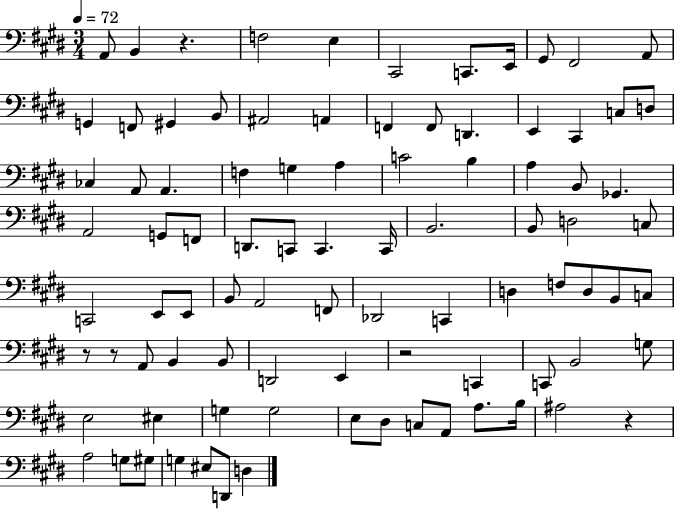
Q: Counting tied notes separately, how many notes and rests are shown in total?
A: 90